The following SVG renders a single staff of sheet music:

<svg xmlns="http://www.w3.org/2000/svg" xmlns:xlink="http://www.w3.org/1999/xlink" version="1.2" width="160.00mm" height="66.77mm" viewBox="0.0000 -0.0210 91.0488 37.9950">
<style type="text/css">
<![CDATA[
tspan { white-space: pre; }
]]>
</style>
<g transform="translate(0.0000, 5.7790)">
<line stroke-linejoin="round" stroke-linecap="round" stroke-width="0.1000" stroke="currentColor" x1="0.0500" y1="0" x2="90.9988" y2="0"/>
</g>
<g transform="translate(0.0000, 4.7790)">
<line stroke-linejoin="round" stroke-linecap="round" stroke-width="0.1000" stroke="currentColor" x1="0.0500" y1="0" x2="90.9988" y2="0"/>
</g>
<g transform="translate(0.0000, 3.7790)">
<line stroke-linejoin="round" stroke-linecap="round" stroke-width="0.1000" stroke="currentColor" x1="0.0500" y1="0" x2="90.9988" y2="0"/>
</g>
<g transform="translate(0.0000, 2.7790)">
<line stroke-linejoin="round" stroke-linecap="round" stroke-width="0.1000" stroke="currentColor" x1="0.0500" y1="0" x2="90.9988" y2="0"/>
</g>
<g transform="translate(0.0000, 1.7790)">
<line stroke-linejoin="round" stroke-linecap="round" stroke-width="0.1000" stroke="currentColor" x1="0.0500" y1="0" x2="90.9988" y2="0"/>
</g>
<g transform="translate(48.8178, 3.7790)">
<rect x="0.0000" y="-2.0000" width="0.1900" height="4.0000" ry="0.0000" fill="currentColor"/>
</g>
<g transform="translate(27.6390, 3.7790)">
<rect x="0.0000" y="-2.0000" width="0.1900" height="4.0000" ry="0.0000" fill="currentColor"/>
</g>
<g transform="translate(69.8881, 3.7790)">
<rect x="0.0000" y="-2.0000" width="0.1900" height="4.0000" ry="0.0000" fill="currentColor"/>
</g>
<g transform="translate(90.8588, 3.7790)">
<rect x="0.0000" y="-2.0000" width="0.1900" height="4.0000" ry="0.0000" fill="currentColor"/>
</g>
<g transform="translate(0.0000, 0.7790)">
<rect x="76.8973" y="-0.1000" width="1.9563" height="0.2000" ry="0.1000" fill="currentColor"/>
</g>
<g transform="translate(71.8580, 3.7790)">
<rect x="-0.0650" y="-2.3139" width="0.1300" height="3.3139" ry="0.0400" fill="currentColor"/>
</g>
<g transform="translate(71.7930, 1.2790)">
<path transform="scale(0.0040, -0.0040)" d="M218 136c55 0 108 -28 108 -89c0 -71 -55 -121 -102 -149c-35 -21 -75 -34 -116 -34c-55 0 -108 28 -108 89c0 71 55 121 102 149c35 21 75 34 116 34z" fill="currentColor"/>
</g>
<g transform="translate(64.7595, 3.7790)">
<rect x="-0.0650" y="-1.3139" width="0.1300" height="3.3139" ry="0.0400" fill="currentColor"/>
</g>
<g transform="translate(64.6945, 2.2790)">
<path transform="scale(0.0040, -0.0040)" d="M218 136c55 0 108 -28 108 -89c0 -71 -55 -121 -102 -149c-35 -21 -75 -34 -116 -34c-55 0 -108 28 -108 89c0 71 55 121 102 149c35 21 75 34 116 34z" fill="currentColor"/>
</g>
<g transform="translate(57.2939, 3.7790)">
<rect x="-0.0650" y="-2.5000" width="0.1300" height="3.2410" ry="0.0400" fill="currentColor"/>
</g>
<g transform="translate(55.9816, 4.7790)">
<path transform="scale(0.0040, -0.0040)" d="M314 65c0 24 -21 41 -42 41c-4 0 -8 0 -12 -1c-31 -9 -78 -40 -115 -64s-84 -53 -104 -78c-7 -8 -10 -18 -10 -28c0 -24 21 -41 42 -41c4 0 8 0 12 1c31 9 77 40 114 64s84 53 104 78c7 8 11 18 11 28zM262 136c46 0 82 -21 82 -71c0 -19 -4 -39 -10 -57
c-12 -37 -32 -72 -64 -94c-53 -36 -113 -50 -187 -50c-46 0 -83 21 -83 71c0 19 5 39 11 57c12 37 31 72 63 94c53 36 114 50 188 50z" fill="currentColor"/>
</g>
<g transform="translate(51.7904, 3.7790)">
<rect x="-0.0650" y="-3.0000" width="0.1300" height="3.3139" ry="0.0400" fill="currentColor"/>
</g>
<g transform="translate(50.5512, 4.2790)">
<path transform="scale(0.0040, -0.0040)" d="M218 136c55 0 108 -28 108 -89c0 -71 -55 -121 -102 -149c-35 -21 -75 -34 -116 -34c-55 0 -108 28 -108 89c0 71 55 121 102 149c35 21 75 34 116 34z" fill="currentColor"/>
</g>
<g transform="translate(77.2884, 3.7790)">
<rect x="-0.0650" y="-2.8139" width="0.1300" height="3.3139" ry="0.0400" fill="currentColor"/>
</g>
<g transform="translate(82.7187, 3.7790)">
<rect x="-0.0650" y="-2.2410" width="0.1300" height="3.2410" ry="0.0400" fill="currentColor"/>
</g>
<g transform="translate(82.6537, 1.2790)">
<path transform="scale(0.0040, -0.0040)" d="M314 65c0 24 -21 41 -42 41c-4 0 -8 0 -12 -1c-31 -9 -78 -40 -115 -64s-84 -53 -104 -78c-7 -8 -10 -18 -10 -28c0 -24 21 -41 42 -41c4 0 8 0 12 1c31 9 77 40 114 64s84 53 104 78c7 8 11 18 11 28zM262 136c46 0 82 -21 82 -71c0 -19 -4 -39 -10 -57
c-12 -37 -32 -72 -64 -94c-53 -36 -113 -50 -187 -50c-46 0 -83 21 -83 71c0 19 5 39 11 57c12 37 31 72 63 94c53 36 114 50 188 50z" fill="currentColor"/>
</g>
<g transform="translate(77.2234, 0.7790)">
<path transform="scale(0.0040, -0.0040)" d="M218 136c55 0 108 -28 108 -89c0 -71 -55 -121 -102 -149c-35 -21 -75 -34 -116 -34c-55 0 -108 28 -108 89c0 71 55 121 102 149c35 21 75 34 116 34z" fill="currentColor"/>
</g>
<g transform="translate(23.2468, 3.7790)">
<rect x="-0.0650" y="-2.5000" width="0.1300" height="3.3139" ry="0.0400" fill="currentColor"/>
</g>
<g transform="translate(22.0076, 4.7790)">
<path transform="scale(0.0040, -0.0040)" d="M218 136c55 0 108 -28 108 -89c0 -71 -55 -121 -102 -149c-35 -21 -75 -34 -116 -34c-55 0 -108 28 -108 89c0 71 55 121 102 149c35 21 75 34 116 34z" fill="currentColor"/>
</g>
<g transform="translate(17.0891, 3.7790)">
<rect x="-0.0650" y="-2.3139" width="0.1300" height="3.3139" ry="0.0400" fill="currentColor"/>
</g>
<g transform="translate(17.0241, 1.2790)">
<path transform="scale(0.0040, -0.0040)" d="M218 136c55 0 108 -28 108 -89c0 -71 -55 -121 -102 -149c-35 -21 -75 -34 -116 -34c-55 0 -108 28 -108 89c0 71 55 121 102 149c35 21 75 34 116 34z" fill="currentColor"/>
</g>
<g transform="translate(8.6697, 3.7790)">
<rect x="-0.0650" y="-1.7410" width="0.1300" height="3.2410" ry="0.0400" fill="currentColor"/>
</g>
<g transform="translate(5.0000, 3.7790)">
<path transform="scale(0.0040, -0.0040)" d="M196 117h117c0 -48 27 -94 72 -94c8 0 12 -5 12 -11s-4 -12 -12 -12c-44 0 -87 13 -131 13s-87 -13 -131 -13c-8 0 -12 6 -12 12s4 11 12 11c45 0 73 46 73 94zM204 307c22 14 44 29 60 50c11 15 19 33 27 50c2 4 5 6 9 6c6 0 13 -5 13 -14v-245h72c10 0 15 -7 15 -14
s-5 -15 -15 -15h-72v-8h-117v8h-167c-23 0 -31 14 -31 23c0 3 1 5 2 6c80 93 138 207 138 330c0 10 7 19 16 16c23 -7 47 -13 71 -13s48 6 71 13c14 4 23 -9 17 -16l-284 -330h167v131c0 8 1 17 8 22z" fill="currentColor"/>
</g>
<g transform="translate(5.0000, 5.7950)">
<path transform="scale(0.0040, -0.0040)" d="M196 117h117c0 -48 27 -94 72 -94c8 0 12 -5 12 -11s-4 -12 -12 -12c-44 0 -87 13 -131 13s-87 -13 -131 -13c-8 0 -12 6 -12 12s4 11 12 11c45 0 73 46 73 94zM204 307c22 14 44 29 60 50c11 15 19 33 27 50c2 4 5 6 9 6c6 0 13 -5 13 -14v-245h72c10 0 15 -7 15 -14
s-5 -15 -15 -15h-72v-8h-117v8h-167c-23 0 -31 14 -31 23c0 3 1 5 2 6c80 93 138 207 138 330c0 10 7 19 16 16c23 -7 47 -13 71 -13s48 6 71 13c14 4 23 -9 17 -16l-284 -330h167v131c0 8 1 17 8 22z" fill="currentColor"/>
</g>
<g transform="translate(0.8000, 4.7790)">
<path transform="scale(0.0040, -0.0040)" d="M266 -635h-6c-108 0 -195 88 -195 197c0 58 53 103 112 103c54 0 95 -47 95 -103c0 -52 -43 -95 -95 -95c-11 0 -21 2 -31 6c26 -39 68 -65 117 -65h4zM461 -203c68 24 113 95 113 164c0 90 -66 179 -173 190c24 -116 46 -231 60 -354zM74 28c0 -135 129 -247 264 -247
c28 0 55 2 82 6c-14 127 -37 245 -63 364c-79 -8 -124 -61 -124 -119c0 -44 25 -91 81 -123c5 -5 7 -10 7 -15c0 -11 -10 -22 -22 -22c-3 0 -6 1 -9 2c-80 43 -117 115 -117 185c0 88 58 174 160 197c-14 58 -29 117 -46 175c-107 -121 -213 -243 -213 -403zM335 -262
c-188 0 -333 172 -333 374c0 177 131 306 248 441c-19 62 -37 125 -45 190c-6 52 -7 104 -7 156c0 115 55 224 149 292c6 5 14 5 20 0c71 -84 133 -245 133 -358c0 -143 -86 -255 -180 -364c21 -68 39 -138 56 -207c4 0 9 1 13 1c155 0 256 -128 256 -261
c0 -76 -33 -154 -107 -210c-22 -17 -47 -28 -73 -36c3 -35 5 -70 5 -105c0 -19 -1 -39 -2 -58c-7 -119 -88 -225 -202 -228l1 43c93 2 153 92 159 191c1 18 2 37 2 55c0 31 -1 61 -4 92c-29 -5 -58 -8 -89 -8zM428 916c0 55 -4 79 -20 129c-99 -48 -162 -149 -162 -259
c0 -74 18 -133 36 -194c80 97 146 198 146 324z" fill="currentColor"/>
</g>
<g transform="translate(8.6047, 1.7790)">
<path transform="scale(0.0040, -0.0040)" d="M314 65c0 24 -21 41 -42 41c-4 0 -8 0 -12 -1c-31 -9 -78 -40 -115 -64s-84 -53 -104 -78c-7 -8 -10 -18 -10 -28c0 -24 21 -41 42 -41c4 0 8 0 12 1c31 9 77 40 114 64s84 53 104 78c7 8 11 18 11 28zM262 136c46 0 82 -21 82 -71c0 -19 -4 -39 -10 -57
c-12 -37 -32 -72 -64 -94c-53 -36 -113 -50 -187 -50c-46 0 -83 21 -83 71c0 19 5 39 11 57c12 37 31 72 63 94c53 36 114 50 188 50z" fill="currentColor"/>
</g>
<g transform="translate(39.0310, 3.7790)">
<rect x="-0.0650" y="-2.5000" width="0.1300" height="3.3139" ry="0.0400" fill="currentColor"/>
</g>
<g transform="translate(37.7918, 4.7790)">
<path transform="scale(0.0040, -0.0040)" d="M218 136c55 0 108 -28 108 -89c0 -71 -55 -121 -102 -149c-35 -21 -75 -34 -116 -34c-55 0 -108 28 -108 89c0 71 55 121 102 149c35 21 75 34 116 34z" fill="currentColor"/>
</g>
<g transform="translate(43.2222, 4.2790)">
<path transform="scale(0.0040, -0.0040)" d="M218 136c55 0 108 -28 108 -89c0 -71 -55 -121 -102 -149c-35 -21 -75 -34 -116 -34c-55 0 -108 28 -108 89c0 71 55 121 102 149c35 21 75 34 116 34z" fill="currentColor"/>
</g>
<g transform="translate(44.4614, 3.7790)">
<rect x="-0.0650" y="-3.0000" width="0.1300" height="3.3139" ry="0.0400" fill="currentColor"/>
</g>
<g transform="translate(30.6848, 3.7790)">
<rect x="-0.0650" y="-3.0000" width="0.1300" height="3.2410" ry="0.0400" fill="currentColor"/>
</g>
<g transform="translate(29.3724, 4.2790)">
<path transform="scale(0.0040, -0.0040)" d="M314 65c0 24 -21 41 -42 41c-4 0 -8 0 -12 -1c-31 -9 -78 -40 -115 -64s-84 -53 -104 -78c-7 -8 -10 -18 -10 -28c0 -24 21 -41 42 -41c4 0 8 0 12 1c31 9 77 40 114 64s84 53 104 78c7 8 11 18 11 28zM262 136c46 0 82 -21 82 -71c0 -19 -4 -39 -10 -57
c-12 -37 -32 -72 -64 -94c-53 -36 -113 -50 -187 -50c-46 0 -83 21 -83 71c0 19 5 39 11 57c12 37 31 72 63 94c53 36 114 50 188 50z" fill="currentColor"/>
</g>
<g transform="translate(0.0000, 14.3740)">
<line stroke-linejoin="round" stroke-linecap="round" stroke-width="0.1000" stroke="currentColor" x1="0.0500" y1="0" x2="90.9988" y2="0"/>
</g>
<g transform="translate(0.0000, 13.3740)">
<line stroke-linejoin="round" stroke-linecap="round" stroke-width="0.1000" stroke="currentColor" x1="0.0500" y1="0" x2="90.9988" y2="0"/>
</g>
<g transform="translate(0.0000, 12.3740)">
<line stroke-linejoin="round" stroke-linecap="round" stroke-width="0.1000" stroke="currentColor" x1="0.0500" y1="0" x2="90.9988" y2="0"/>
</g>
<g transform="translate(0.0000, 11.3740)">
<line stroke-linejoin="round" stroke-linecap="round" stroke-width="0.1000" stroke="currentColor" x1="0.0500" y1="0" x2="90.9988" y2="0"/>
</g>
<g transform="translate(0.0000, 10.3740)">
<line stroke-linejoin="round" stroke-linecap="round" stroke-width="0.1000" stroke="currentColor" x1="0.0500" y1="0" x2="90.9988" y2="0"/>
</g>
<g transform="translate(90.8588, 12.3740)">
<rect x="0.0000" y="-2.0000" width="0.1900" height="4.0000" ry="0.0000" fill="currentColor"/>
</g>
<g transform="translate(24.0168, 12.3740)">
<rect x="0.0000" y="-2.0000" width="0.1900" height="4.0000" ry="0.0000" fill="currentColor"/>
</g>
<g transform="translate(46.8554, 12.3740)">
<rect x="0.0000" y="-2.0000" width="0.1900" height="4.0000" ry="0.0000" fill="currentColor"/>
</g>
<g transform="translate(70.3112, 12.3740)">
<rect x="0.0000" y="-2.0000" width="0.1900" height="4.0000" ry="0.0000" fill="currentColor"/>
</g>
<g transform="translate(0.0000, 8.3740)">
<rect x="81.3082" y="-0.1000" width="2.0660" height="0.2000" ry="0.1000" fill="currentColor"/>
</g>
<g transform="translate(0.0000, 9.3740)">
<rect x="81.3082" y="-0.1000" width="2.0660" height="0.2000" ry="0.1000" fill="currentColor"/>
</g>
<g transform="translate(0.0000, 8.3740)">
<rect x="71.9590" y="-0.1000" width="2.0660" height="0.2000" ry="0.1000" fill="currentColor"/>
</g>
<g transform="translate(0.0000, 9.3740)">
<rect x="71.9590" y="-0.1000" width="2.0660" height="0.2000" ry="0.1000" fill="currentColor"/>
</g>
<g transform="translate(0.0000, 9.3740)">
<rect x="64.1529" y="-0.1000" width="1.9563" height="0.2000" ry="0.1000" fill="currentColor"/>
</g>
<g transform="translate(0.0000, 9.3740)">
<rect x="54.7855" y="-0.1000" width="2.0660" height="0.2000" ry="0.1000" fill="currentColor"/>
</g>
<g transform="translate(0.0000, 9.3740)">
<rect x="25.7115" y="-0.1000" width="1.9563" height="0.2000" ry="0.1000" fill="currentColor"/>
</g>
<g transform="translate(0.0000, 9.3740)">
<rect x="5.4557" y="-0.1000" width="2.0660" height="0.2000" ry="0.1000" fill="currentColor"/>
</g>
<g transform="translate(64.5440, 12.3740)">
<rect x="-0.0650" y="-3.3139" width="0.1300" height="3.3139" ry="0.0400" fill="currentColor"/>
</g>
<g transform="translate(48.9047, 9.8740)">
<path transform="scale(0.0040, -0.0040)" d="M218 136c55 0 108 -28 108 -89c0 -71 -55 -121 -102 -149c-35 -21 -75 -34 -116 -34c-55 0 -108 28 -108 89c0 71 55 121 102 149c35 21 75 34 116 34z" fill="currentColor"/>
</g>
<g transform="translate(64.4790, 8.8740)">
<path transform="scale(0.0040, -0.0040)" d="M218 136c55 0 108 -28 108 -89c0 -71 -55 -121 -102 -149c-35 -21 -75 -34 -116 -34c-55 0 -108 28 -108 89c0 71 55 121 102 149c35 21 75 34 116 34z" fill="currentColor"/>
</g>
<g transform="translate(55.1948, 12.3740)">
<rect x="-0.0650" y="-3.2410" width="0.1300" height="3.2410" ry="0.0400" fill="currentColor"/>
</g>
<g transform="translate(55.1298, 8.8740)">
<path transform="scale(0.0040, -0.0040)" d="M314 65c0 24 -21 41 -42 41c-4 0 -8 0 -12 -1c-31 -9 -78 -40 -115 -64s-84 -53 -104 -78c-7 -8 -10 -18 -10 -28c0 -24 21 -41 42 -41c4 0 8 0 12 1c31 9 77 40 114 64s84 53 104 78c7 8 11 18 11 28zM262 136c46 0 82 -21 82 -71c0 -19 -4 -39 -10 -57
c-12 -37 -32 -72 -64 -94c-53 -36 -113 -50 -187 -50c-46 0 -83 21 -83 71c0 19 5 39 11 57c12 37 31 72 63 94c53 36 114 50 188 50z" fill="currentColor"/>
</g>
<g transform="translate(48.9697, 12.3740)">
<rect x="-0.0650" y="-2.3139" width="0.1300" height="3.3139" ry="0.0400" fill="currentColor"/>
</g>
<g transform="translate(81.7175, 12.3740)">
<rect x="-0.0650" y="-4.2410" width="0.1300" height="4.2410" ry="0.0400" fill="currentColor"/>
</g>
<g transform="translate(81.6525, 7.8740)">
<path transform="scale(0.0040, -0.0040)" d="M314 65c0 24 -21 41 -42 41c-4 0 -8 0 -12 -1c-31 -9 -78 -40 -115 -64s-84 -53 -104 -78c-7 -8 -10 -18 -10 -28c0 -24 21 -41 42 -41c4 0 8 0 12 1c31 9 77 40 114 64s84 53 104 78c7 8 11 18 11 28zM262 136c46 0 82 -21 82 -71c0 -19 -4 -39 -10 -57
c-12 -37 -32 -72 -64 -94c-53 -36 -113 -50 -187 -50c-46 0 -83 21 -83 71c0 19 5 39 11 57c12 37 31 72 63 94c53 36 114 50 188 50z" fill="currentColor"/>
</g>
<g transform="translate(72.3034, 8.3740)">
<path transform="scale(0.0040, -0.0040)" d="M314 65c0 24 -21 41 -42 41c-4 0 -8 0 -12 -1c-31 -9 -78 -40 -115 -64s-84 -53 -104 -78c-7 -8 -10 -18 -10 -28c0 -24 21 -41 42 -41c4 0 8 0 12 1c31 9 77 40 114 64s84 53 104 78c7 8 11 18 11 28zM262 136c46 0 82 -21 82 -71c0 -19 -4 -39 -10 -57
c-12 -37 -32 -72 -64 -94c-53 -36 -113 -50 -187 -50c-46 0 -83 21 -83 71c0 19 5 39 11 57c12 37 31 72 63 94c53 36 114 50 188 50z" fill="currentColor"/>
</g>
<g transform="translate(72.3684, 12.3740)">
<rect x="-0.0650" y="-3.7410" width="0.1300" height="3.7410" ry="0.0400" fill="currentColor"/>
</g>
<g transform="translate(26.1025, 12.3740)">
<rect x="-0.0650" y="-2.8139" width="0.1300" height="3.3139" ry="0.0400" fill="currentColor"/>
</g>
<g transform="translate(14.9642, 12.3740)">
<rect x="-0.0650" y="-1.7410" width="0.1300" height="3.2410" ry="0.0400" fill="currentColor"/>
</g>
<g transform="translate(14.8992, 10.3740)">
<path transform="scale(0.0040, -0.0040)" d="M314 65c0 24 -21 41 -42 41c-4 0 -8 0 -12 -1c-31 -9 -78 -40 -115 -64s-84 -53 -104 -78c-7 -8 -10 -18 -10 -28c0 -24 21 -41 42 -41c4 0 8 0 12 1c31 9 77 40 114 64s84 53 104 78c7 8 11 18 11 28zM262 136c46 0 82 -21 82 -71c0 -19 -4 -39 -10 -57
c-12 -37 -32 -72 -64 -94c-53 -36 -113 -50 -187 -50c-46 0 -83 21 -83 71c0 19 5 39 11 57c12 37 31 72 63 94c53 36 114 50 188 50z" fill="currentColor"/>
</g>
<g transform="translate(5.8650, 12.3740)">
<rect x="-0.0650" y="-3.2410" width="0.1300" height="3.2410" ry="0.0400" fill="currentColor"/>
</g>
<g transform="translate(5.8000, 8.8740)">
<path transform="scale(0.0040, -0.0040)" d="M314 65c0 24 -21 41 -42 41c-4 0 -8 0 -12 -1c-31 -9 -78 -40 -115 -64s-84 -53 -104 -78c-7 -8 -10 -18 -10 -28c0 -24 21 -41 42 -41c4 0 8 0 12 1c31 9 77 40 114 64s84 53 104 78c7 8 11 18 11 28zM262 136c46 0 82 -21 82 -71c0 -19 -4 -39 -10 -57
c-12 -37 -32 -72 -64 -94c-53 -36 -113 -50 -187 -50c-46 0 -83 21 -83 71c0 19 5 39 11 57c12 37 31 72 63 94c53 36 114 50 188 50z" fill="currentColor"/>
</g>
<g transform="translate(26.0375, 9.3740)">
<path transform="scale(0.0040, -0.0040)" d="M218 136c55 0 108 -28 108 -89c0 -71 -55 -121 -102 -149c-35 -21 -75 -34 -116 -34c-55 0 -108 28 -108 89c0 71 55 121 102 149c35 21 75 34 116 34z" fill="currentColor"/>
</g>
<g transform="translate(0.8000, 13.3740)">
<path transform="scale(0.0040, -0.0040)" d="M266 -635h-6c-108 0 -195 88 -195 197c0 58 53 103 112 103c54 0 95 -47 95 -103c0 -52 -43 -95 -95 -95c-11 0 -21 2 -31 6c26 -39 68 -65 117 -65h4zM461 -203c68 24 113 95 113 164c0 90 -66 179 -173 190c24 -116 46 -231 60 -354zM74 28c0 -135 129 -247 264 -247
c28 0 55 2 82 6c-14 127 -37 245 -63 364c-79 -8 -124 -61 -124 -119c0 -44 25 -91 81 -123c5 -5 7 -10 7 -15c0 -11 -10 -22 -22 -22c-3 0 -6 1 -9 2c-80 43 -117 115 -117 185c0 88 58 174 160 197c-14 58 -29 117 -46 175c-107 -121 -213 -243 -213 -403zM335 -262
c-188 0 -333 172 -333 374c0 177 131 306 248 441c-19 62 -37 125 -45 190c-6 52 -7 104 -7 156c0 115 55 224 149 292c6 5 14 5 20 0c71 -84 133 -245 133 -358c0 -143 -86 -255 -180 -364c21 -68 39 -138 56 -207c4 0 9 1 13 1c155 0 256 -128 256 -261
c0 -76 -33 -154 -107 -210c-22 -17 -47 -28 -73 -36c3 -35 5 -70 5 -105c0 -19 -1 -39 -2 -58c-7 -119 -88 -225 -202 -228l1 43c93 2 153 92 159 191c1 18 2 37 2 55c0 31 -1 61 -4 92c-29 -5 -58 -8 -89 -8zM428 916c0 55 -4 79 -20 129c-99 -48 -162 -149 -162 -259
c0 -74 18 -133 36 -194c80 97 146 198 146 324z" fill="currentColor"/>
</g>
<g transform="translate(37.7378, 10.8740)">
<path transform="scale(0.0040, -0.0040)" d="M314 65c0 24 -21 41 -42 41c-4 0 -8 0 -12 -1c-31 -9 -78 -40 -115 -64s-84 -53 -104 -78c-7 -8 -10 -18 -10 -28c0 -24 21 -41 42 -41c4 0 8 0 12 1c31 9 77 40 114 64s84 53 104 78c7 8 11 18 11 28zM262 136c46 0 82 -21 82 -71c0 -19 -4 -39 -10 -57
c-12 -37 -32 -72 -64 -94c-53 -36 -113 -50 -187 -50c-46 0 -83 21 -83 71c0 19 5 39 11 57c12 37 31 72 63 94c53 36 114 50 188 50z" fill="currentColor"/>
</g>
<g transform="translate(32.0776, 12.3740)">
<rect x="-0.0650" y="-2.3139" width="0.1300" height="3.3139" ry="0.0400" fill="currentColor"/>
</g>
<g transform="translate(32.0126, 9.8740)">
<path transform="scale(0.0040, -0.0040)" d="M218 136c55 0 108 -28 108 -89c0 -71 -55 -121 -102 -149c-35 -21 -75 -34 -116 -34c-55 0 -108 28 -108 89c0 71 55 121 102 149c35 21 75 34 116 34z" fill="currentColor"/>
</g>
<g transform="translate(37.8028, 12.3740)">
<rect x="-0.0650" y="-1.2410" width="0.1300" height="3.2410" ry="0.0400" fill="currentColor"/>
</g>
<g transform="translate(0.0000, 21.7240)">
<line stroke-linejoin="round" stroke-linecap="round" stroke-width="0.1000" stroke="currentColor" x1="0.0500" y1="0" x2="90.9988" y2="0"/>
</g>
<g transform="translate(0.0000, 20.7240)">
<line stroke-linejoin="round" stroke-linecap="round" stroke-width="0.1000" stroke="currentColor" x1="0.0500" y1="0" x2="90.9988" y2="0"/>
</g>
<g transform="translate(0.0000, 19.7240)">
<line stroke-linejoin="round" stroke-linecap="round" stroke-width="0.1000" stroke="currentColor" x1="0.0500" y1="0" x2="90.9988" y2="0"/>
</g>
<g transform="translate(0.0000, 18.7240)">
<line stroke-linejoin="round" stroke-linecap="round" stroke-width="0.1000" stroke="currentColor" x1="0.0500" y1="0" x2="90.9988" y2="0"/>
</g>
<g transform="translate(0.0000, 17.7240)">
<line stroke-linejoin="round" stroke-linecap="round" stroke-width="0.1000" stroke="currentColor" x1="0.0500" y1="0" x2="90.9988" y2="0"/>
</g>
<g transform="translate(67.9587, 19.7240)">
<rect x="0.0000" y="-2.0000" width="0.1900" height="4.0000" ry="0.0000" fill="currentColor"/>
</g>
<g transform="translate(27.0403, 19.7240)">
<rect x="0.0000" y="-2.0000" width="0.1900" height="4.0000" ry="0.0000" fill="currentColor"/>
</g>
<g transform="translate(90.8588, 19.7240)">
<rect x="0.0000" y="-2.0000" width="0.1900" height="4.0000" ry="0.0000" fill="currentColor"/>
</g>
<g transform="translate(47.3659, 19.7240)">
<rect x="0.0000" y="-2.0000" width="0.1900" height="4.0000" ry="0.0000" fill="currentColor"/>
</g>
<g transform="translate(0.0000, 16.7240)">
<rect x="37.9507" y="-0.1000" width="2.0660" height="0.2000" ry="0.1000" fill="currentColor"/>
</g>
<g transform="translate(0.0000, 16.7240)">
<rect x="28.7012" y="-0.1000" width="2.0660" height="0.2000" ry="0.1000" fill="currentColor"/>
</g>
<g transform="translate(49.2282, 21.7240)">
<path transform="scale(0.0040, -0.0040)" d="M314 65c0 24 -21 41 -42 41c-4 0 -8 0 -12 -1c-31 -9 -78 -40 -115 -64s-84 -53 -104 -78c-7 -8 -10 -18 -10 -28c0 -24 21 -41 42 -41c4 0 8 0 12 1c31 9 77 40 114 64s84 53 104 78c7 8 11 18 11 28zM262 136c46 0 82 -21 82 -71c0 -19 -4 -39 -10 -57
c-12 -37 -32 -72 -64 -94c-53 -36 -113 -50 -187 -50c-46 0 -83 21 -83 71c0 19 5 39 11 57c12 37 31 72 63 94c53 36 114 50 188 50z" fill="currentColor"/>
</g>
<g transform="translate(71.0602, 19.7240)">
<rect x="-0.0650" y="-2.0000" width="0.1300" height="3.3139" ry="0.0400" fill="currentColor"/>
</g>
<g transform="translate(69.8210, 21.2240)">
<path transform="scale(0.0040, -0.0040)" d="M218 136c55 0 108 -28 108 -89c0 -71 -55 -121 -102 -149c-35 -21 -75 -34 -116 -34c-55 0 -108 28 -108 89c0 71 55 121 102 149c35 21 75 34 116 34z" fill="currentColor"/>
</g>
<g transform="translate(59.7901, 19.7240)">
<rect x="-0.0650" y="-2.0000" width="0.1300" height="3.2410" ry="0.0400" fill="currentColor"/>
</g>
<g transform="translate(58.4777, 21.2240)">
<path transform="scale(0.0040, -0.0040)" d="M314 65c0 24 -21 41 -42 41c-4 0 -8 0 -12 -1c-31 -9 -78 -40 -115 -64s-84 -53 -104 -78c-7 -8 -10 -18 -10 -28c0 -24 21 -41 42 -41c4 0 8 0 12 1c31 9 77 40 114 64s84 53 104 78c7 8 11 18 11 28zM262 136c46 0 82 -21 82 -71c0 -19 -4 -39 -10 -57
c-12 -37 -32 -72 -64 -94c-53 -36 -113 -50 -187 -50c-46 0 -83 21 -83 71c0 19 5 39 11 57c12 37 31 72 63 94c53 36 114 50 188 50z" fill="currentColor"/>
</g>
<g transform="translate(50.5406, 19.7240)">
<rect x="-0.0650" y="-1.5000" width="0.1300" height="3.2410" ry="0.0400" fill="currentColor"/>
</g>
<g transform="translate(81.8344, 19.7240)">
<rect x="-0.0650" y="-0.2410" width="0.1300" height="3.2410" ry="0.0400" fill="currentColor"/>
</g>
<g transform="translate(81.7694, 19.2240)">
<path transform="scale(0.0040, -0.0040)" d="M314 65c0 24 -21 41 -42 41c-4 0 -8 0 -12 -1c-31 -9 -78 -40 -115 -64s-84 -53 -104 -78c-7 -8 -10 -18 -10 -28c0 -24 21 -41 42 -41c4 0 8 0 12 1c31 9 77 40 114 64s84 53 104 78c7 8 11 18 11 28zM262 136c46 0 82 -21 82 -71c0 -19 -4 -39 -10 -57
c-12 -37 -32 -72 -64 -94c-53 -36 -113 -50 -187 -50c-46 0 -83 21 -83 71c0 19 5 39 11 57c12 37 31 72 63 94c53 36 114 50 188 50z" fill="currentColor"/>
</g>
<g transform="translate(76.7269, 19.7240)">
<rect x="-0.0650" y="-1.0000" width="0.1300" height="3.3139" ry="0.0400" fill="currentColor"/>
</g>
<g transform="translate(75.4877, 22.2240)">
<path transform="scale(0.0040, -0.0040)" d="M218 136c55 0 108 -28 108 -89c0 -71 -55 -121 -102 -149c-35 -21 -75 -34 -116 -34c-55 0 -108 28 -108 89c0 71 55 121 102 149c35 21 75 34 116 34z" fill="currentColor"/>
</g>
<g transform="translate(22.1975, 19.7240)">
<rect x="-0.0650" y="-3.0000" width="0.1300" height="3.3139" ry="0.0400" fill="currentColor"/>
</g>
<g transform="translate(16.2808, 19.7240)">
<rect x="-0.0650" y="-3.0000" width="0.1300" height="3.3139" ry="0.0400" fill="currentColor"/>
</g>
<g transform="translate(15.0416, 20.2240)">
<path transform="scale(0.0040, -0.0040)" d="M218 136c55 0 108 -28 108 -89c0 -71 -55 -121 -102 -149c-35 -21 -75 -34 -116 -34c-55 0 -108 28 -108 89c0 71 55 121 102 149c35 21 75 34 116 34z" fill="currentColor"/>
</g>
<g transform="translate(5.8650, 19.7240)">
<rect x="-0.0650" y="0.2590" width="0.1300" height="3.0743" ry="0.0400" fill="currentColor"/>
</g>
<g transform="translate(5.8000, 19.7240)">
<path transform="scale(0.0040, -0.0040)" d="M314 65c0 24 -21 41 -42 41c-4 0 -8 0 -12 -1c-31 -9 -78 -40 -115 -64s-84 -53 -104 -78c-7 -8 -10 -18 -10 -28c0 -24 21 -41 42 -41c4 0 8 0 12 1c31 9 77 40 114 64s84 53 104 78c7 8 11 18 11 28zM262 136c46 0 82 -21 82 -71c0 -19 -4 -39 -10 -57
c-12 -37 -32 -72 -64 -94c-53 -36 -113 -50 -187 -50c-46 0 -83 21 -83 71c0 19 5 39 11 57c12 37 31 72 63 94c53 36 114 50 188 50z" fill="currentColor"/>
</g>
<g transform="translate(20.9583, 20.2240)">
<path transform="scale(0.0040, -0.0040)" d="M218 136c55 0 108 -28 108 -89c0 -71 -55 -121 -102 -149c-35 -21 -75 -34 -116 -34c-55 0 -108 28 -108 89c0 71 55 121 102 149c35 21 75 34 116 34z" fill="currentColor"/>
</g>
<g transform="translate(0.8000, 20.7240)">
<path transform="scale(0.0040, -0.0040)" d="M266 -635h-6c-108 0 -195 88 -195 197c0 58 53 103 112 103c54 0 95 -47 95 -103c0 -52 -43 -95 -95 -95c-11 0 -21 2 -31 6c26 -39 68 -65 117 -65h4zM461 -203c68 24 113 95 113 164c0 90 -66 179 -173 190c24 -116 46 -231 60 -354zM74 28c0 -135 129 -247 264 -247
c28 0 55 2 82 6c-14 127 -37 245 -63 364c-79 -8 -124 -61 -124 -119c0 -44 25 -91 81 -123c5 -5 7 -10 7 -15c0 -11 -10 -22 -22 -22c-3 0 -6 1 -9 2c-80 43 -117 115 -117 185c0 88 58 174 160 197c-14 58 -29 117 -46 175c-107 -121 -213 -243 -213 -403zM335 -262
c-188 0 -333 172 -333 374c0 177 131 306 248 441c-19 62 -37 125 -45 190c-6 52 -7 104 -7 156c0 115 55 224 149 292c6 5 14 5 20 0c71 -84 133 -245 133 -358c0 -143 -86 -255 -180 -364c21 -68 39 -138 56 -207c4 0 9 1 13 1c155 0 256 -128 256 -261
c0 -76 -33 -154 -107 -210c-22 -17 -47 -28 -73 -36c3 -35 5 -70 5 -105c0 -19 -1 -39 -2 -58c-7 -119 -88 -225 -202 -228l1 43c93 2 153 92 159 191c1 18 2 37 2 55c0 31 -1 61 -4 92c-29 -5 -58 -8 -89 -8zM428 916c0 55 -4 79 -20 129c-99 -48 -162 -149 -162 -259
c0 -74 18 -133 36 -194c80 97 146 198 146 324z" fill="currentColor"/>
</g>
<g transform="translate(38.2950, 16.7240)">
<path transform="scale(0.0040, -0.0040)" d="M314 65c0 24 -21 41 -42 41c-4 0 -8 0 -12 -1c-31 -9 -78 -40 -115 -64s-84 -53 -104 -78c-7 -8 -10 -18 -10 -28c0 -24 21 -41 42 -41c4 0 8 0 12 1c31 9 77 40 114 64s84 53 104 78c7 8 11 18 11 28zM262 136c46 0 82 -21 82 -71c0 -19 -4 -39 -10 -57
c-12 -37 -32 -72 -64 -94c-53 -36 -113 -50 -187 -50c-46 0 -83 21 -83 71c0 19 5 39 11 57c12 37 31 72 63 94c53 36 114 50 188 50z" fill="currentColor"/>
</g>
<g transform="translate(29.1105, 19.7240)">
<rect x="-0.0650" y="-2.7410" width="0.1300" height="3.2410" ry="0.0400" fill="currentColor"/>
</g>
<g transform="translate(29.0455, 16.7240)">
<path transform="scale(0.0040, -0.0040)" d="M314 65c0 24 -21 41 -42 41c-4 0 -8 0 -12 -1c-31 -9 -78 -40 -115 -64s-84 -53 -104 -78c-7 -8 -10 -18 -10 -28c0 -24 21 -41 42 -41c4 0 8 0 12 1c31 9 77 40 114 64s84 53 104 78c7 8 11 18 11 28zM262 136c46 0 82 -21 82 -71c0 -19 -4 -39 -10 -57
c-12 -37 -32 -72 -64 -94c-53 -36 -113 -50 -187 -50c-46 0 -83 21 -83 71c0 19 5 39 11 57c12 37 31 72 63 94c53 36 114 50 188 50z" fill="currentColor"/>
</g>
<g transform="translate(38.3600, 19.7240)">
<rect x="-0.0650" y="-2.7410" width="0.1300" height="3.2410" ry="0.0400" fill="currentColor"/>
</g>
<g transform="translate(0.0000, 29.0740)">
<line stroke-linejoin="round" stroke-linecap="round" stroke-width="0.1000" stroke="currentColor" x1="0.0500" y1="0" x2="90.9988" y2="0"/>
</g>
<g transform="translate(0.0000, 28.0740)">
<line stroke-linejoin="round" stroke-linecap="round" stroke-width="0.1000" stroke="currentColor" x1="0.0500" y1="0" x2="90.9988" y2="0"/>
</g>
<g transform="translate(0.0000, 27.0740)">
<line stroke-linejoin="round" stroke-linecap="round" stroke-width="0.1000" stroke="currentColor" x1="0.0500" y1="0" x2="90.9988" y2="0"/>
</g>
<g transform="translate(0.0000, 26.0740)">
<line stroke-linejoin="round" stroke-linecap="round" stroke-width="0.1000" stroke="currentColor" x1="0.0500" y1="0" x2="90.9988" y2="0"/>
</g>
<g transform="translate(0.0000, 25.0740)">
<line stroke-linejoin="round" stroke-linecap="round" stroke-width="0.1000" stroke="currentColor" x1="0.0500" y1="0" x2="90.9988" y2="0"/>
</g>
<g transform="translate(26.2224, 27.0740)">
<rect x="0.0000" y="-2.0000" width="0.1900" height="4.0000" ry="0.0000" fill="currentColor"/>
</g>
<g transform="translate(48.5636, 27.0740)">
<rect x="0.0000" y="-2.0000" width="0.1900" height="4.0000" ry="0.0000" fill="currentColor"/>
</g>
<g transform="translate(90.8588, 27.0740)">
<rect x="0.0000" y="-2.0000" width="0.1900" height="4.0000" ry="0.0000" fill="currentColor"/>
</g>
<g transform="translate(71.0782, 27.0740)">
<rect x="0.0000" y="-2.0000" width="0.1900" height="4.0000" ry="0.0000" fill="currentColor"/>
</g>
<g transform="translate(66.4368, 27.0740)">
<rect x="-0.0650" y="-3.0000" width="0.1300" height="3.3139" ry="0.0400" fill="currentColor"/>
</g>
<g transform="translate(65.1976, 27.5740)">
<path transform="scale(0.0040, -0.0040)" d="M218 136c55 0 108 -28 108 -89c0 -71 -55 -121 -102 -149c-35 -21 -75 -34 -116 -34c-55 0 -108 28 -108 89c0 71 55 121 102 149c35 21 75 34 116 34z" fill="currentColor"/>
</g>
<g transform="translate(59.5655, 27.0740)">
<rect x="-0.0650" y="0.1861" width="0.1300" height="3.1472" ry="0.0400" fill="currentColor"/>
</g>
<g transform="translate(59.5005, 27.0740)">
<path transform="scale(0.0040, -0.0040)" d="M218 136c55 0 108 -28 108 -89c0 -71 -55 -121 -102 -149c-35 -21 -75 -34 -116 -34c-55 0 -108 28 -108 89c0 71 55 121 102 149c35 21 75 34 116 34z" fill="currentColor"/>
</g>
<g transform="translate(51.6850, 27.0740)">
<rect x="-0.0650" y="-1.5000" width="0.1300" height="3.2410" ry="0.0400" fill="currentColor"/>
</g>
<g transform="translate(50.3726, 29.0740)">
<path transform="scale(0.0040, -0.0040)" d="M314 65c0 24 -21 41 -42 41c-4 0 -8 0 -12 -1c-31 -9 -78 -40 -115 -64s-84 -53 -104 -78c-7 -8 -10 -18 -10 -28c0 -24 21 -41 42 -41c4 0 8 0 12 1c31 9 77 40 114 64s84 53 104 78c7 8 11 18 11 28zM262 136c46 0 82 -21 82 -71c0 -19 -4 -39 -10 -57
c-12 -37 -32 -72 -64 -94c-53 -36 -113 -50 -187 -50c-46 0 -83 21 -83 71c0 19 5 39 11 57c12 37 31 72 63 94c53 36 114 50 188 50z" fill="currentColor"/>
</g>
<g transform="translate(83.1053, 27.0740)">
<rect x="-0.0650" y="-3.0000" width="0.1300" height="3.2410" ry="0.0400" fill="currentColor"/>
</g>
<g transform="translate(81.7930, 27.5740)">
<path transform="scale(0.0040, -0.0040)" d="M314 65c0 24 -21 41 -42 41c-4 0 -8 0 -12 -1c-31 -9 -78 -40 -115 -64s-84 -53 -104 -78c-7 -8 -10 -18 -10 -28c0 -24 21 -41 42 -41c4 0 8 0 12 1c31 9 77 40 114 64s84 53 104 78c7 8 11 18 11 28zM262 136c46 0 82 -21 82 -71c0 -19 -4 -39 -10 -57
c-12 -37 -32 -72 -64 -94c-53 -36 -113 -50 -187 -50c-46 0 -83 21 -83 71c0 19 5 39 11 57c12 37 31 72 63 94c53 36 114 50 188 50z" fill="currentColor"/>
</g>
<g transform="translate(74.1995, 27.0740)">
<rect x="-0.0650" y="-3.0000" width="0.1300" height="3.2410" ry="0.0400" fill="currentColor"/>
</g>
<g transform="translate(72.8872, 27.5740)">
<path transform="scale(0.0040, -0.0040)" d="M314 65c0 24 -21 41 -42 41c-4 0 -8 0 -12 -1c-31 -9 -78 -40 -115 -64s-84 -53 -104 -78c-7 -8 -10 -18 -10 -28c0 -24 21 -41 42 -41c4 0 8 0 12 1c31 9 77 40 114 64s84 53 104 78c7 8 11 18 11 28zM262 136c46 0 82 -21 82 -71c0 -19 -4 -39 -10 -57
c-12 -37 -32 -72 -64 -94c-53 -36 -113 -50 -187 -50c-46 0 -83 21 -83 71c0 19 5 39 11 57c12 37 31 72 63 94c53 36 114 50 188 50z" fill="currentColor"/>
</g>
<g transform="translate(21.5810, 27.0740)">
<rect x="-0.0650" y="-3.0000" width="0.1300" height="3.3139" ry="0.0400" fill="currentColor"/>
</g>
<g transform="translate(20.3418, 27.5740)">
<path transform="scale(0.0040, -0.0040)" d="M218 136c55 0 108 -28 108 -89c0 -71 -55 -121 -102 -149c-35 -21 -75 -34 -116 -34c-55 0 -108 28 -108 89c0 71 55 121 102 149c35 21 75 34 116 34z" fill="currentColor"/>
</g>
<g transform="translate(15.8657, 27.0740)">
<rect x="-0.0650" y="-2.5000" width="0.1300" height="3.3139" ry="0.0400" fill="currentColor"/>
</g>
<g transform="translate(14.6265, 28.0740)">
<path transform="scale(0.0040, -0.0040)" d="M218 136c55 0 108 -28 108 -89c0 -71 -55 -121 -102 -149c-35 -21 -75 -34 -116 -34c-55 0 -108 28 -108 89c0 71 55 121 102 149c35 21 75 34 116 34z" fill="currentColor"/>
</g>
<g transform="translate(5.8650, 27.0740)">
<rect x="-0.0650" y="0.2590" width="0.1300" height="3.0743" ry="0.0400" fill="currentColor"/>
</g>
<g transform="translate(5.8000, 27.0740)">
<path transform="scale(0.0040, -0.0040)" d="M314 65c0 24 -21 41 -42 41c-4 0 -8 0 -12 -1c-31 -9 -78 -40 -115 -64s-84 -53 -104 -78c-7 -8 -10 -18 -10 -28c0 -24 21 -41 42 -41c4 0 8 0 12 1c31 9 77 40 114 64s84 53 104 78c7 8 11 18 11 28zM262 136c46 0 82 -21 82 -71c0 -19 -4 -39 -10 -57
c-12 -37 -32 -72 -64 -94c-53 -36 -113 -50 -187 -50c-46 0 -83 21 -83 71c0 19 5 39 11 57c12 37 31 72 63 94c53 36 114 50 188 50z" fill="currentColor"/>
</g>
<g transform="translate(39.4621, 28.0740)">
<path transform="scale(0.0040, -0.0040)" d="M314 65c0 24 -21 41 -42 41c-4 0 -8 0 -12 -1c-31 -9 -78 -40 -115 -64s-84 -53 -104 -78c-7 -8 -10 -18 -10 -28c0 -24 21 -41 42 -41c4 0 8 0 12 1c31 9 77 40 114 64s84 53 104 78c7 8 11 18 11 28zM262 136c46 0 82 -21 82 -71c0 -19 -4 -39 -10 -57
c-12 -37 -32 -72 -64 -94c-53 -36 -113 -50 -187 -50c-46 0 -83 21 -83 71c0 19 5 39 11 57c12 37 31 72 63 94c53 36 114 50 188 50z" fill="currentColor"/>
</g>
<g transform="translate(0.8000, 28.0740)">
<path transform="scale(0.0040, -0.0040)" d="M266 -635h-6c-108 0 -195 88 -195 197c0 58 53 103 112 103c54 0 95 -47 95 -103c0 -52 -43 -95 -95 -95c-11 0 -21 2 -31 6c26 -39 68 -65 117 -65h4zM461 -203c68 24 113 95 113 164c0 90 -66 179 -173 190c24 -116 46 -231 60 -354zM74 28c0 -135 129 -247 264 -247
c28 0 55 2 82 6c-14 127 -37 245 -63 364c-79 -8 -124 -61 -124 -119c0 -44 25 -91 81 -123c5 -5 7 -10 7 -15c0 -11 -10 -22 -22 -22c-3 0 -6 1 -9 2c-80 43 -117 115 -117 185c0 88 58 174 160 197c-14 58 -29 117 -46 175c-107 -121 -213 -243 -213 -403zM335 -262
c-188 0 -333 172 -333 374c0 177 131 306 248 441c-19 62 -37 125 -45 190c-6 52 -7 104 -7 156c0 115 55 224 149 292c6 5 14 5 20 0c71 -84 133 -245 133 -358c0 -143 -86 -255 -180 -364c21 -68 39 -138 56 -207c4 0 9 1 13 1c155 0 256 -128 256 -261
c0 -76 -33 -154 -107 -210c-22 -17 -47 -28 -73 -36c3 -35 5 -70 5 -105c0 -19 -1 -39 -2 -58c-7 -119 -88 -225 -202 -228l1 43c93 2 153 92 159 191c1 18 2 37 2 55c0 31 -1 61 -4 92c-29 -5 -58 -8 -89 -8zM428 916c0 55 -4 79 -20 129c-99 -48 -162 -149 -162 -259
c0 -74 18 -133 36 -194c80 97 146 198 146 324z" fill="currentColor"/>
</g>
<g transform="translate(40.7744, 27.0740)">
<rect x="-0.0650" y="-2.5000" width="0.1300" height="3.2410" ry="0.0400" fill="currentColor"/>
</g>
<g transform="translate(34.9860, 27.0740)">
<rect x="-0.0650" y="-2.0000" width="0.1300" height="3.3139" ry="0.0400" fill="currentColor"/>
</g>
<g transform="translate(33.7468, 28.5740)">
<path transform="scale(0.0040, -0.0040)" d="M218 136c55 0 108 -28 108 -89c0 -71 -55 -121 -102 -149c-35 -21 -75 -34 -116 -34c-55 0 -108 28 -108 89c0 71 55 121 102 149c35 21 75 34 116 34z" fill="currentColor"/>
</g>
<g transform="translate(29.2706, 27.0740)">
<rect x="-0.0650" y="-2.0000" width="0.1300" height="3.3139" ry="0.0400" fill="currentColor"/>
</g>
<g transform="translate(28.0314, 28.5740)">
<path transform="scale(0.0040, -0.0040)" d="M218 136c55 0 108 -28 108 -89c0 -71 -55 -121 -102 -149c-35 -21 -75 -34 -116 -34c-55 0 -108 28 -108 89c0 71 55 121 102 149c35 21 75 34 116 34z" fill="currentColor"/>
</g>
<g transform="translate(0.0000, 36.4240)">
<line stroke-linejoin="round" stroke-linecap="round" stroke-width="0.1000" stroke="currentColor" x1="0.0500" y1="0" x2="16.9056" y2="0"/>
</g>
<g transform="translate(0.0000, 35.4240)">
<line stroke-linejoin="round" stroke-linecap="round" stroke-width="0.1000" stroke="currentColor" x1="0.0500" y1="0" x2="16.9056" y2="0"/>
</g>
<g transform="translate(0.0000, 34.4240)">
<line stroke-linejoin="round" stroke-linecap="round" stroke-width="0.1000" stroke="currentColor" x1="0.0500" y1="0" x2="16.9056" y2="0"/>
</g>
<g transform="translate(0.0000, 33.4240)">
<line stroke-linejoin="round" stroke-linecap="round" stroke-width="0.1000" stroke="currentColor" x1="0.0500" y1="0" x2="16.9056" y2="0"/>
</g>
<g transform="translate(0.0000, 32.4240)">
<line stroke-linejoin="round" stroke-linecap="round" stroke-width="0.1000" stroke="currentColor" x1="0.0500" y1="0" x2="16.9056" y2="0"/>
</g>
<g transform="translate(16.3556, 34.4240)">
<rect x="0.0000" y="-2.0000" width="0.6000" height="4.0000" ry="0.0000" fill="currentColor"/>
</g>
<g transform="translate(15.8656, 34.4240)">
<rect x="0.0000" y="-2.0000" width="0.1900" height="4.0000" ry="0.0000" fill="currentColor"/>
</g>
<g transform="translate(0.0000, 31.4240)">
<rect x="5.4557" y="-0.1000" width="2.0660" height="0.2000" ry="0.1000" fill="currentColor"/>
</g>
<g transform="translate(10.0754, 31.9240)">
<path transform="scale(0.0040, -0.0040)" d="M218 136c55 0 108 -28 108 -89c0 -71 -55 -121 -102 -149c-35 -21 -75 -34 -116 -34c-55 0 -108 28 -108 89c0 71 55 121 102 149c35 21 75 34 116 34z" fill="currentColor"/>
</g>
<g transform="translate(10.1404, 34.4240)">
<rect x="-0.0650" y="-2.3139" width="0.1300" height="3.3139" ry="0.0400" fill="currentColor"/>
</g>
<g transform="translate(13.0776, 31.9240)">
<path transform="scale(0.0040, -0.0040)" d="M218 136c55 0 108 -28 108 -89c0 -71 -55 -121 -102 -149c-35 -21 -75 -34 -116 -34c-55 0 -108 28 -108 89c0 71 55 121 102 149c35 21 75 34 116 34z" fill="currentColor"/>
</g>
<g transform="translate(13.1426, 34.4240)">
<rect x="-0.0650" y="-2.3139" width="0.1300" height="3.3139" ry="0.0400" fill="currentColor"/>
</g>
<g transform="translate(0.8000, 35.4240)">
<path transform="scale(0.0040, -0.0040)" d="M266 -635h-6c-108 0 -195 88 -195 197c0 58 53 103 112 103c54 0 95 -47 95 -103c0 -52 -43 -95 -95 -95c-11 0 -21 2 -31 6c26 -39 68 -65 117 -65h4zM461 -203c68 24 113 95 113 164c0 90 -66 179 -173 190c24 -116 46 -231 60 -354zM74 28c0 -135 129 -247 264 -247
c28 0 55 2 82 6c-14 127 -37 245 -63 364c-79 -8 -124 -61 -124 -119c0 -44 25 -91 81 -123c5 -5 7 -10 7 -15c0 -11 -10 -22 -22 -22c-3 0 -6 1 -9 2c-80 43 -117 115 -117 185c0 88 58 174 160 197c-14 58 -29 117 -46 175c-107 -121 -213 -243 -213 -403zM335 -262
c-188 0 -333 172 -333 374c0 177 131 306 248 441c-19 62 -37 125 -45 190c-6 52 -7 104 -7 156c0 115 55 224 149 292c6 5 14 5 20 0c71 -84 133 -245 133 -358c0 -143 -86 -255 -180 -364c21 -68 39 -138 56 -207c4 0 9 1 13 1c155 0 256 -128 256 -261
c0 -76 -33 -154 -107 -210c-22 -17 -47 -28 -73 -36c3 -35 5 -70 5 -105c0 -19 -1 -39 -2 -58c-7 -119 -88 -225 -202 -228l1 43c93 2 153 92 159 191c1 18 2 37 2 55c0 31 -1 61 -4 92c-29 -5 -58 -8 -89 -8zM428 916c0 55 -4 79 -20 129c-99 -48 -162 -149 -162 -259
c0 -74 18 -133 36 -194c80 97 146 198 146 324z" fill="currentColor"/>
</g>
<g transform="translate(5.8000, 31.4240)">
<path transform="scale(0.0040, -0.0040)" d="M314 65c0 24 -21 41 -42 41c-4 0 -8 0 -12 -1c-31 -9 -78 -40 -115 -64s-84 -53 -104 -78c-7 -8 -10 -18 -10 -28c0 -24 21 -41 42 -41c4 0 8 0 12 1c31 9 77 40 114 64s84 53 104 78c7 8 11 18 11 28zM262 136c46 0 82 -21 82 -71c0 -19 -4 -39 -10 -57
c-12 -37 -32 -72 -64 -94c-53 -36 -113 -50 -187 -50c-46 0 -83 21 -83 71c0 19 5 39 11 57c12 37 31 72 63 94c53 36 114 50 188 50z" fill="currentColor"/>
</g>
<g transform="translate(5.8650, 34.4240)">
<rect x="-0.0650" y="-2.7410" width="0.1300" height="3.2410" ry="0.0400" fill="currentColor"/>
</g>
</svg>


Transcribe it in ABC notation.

X:1
T:
M:4/4
L:1/8
K:C
f4 g2 G2 | A4 G2 A2 | A2 G4 e2 | g2 a2 g4 |
b4 f4 | a2 g2 e4 | g2 b4 b2 | c'4 d'4 |
B4 A2 A2 | a4 a4 | E4 F4 | F2 D2 c4 |
B4 G2 A2 | F2 F2 G4 | E4 B2 A2 | A4 A4 |
a4 g2 g2 |]